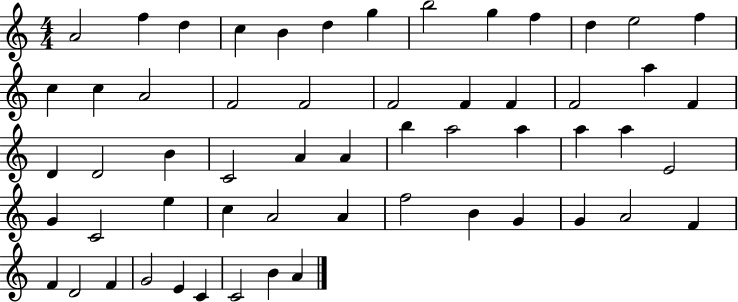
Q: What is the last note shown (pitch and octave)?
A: A4